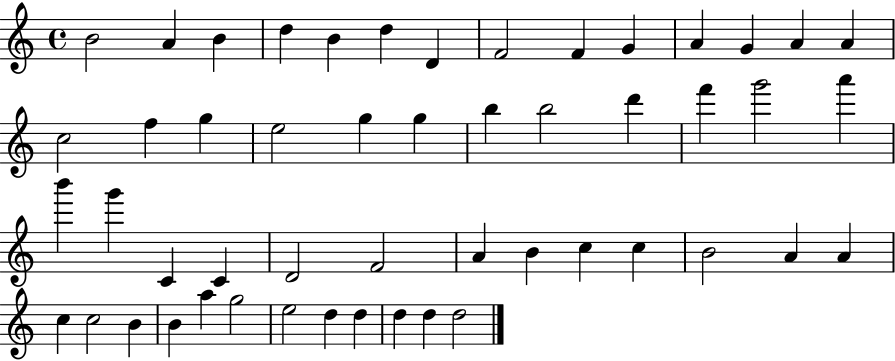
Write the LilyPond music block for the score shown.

{
  \clef treble
  \time 4/4
  \defaultTimeSignature
  \key c \major
  b'2 a'4 b'4 | d''4 b'4 d''4 d'4 | f'2 f'4 g'4 | a'4 g'4 a'4 a'4 | \break c''2 f''4 g''4 | e''2 g''4 g''4 | b''4 b''2 d'''4 | f'''4 g'''2 a'''4 | \break b'''4 g'''4 c'4 c'4 | d'2 f'2 | a'4 b'4 c''4 c''4 | b'2 a'4 a'4 | \break c''4 c''2 b'4 | b'4 a''4 g''2 | e''2 d''4 d''4 | d''4 d''4 d''2 | \break \bar "|."
}